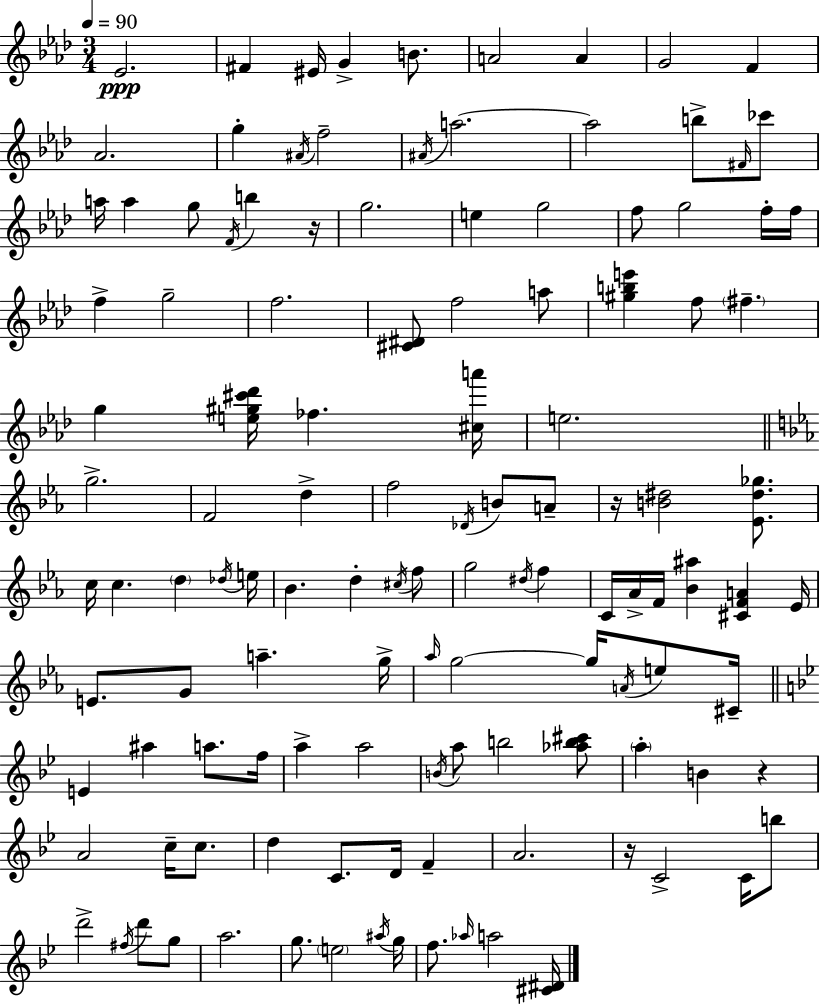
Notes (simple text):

Eb4/h. F#4/q E#4/s G4/q B4/e. A4/h A4/q G4/h F4/q Ab4/h. G5/q {A#4/s} F5/h {A#4/s} A5/h. A5/h B5/e {F#4/s} Cb6/e A5/s A5/q G5/e {F4/s} B5/q R/s G5/h. E5/q G5/h F5/e G5/h F5/s F5/s F5/q G5/h F5/h. [C#4,D#4]/e F5/h A5/e [G#5,B5,E6]/q F5/e F#5/q. G5/q [E5,G#5,C#6,Db6]/s Fb5/q. [C#5,A6]/s E5/h. G5/h. F4/h D5/q F5/h {Db4/s} B4/e A4/e R/s [B4,D#5]/h [Eb4,D#5,Gb5]/e. C5/s C5/q. D5/q {Db5/s} E5/s Bb4/q. D5/q {C#5/s} F5/e G5/h {D#5/s} F5/q C4/s Ab4/s F4/s [Bb4,A#5]/q [C#4,F4,A4]/q Eb4/s E4/e. G4/e A5/q. G5/s {Ab5/s} G5/h G5/s {A4/s} E5/e C#4/s E4/q A#5/q A5/e. F5/s A5/q A5/h {B4/s} A5/e B5/h [Ab5,B5,C#6]/e A5/q B4/q R/q A4/h C5/s C5/e. D5/q C4/e. D4/s F4/q A4/h. R/s C4/h C4/s B5/e D6/h {F#5/s} D6/e G5/e A5/h. G5/e. E5/h {A#5/s} G5/s F5/e. {Ab5/s} A5/h [C#4,D#4]/s